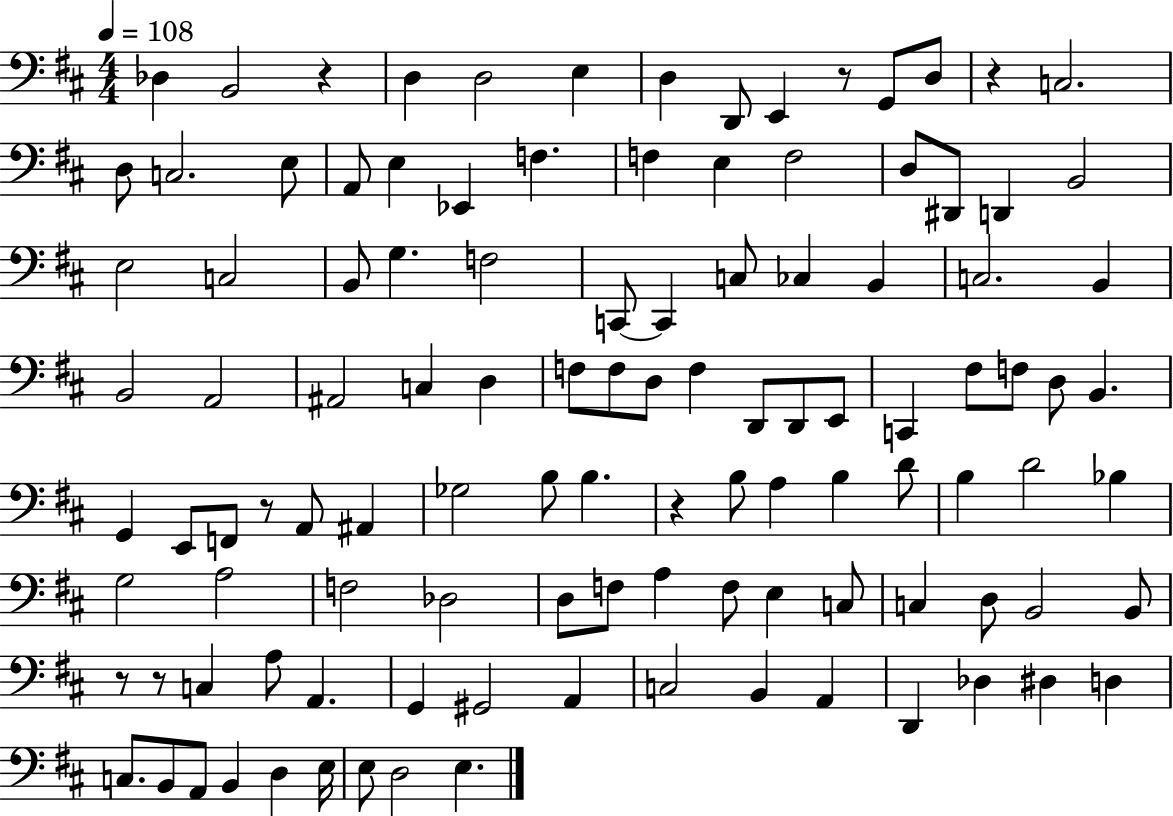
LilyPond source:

{
  \clef bass
  \numericTimeSignature
  \time 4/4
  \key d \major
  \tempo 4 = 108
  des4 b,2 r4 | d4 d2 e4 | d4 d,8 e,4 r8 g,8 d8 | r4 c2. | \break d8 c2. e8 | a,8 e4 ees,4 f4. | f4 e4 f2 | d8 dis,8 d,4 b,2 | \break e2 c2 | b,8 g4. f2 | c,8~ c,4 c8 ces4 b,4 | c2. b,4 | \break b,2 a,2 | ais,2 c4 d4 | f8 f8 d8 f4 d,8 d,8 e,8 | c,4 fis8 f8 d8 b,4. | \break g,4 e,8 f,8 r8 a,8 ais,4 | ges2 b8 b4. | r4 b8 a4 b4 d'8 | b4 d'2 bes4 | \break g2 a2 | f2 des2 | d8 f8 a4 f8 e4 c8 | c4 d8 b,2 b,8 | \break r8 r8 c4 a8 a,4. | g,4 gis,2 a,4 | c2 b,4 a,4 | d,4 des4 dis4 d4 | \break c8. b,8 a,8 b,4 d4 e16 | e8 d2 e4. | \bar "|."
}